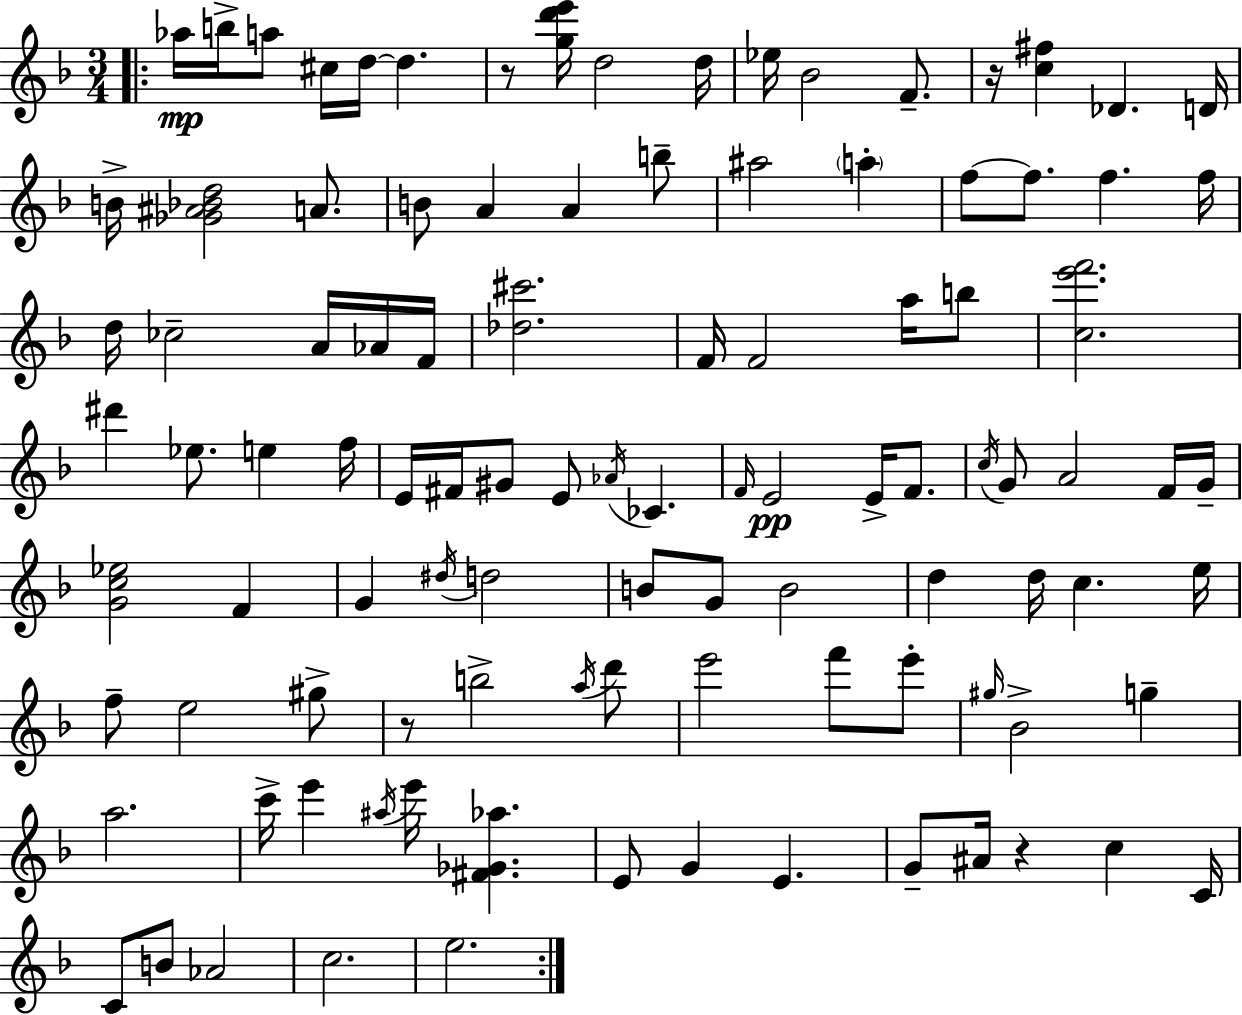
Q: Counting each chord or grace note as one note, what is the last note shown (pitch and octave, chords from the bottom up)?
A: E5